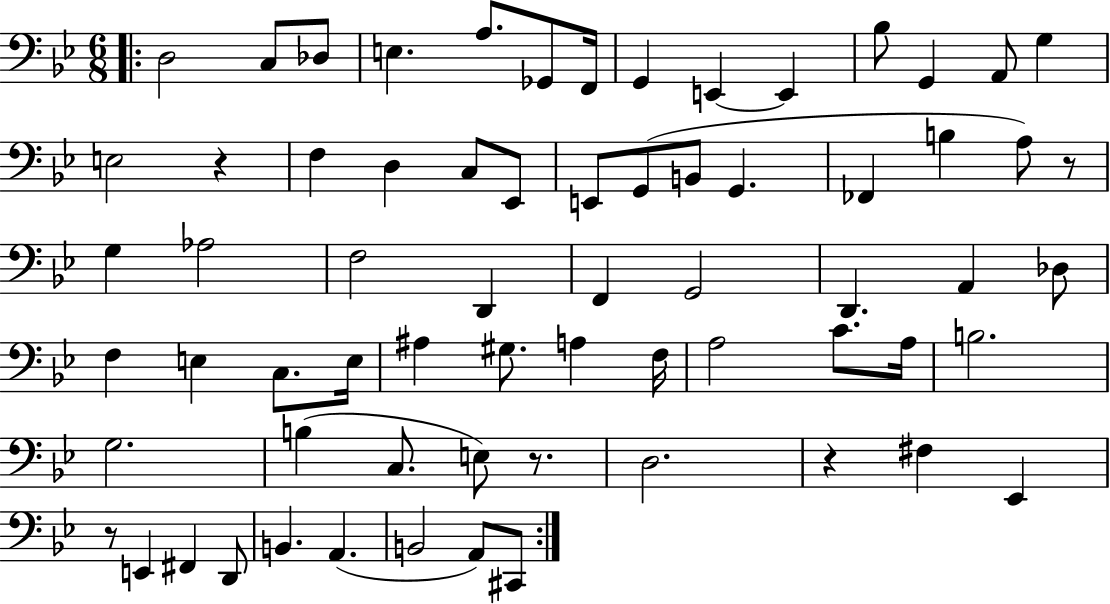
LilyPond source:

{
  \clef bass
  \numericTimeSignature
  \time 6/8
  \key bes \major
  \repeat volta 2 { \bar ".|:" d2 c8 des8 | e4. a8. ges,8 f,16 | g,4 e,4~ e,4 | bes8 g,4 a,8 g4 | \break e2 r4 | f4 d4 c8 ees,8 | e,8 g,8( b,8 g,4. | fes,4 b4 a8) r8 | \break g4 aes2 | f2 d,4 | f,4 g,2 | d,4. a,4 des8 | \break f4 e4 c8. e16 | ais4 gis8. a4 f16 | a2 c'8. a16 | b2. | \break g2. | b4( c8. e8) r8. | d2. | r4 fis4 ees,4 | \break r8 e,4 fis,4 d,8 | b,4. a,4.( | b,2 a,8) cis,8 | }
}